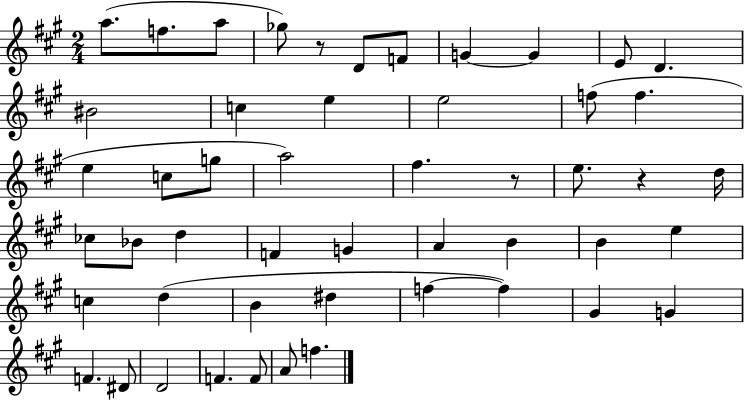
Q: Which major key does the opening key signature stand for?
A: A major